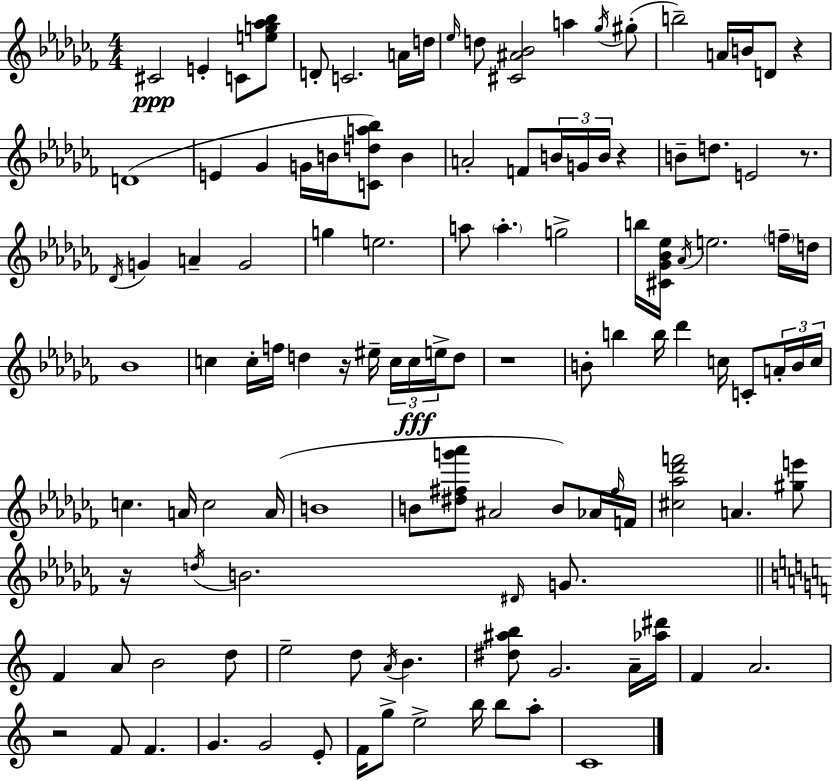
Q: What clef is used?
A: treble